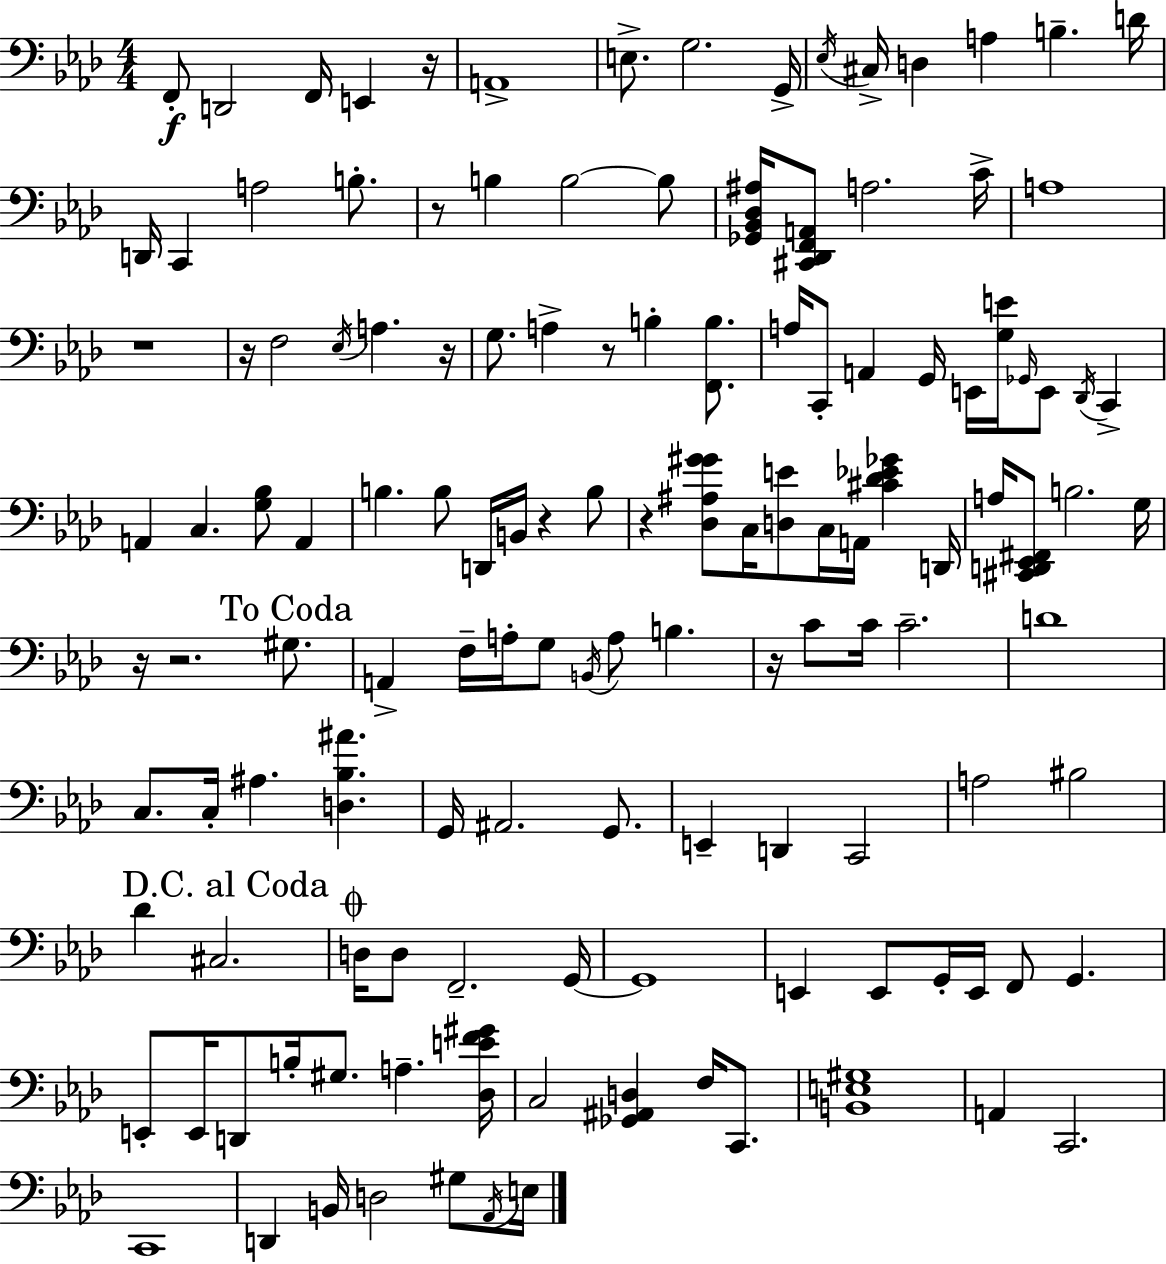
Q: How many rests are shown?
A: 11